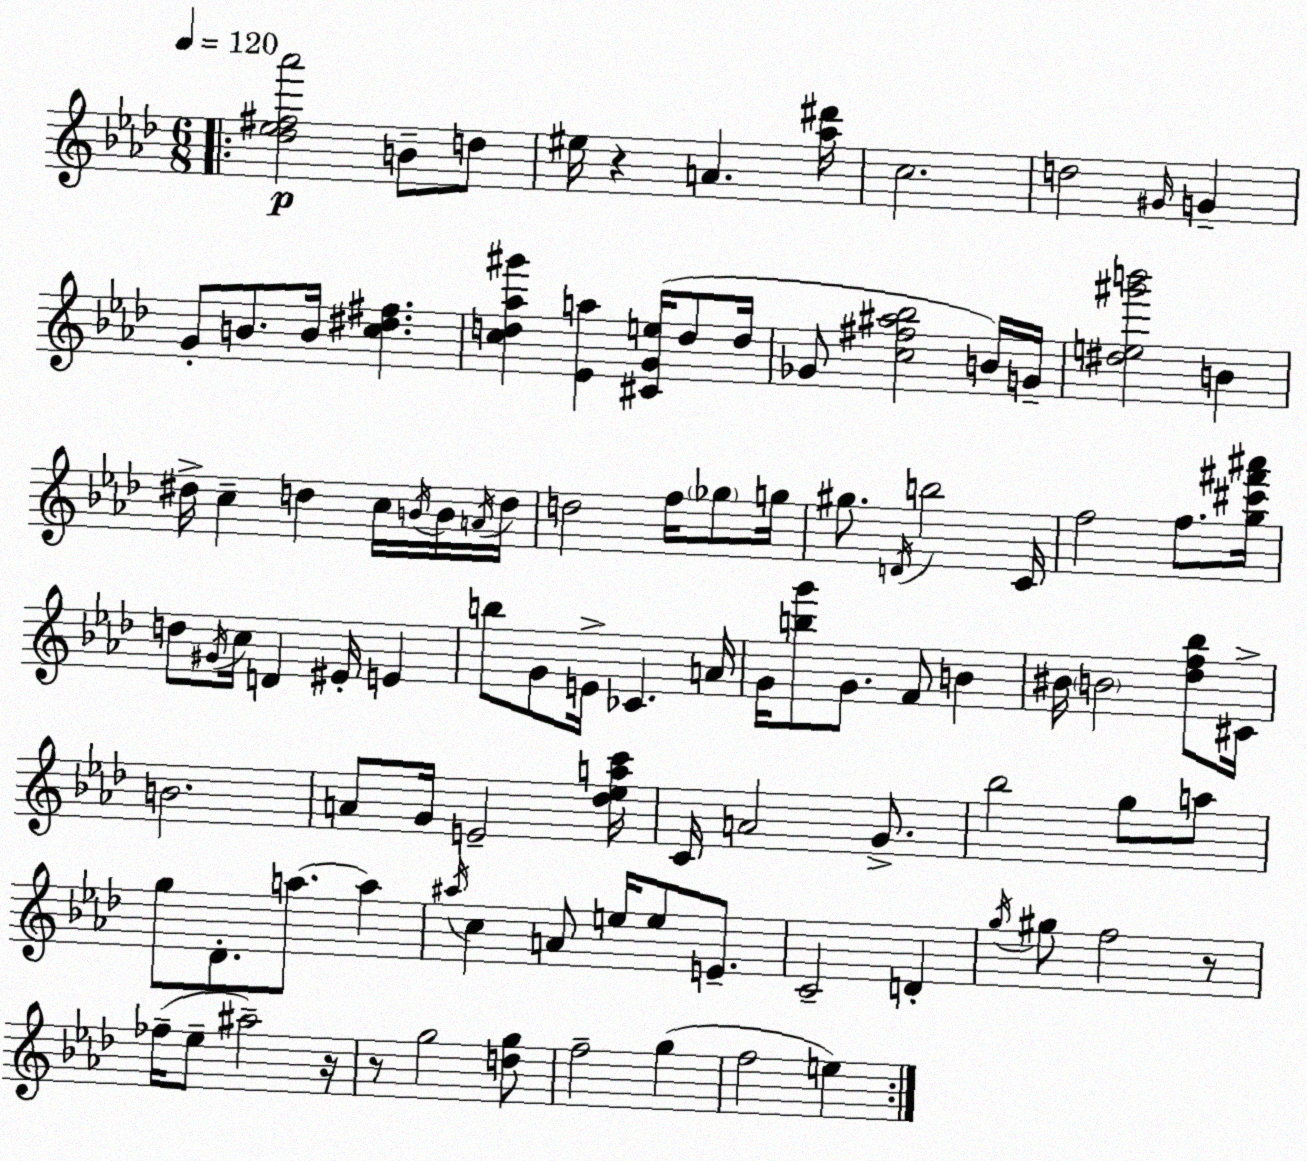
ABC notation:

X:1
T:
M:6/8
L:1/8
Q:1/4=120
K:Fm
|: !p![de^fa']4 !tenuto!=B =d | ^e/2 z2 =A3 [_a^d']/2 | c6 | =d4 {^G/2} !tenuto!=G2 |
.G =B3/2 =B/2 [c^d^f]3 | [c=da^g']2 [E=a]2 ([^C=G=e]/2 =d =d/2 | _G [c^f^ab]4 =B/2) !tenuto!=G/2 | [^d=e^g'=b']4 =B2 |
!accent!^d/2 !tenuto!c2 =d2 c/2 {/=B/2} =B/2 {/=A/2} =d/2 | =d4 f/2 _g =g/2 | ^g3/2 {/=D/2} =b4 C/2 | f4 f3/2 [g^c'^f'^a']/2 |
=d {/^G/2} c/2 =D2 .^E/2 =E2 | =b G !accent!=E/2 _C3 =A/2 | G/2 [=bg'] G3/2 F =B2 | ^B/2 =B4 [df_b] !accent!^C/2 |
=B6 | =A G/2 !tenuto!=E4 [d_e=ac']/2 | C/2 =A4 !accent!G3/2 | b4 g =a |
g .D3/2 =a3/2- =a2 | {/^a/2} c2 =A =e/2 =e !tenuto!=E3/2 | !tenuto!C4 .=D2 | {/g/2} ^g f4 z |
(!tenuto!_f/2 !tenuto!e !tenuto!^a4) z/2 | z g4 [=dg] | !tenuto!f4 (g2 | f4 =e2) :|